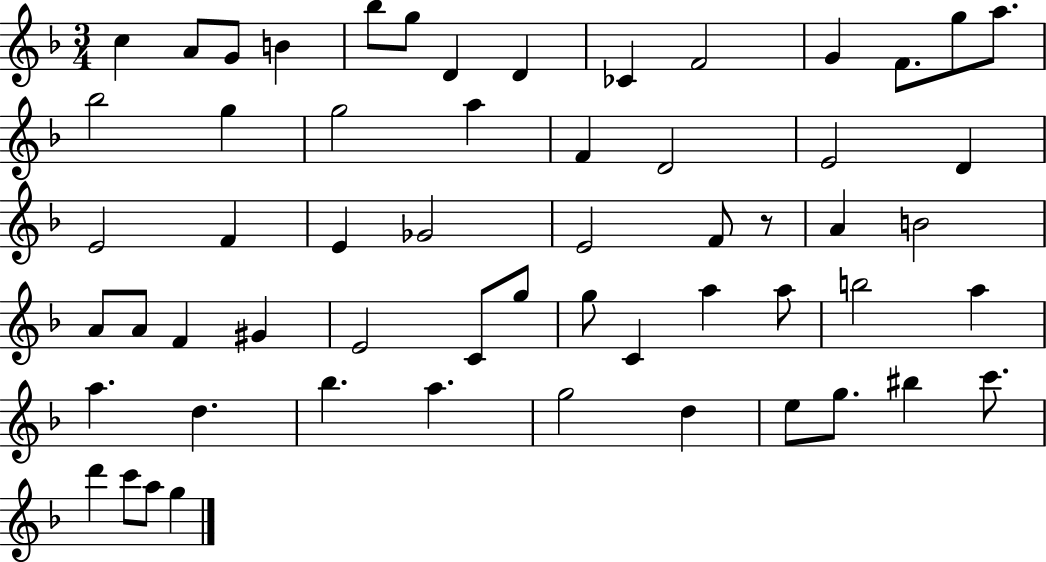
C5/q A4/e G4/e B4/q Bb5/e G5/e D4/q D4/q Cb4/q F4/h G4/q F4/e. G5/e A5/e. Bb5/h G5/q G5/h A5/q F4/q D4/h E4/h D4/q E4/h F4/q E4/q Gb4/h E4/h F4/e R/e A4/q B4/h A4/e A4/e F4/q G#4/q E4/h C4/e G5/e G5/e C4/q A5/q A5/e B5/h A5/q A5/q. D5/q. Bb5/q. A5/q. G5/h D5/q E5/e G5/e. B#5/q C6/e. D6/q C6/e A5/e G5/q